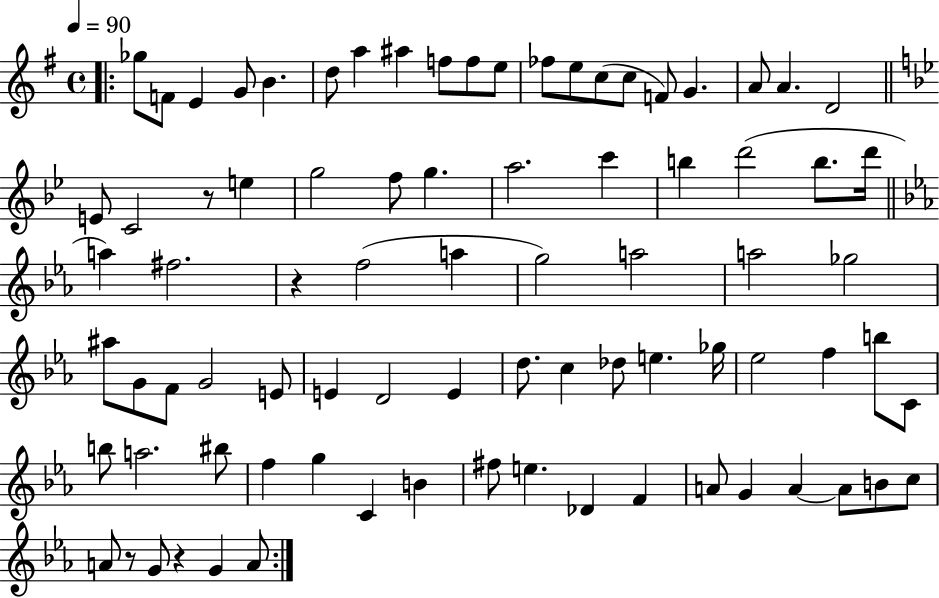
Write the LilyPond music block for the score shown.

{
  \clef treble
  \time 4/4
  \defaultTimeSignature
  \key g \major
  \tempo 4 = 90
  \repeat volta 2 { \bar ".|:" ges''8 f'8 e'4 g'8 b'4. | d''8 a''4 ais''4 f''8 f''8 e''8 | fes''8 e''8 c''8( c''8 f'8) g'4. | a'8 a'4. d'2 | \break \bar "||" \break \key g \minor e'8 c'2 r8 e''4 | g''2 f''8 g''4. | a''2. c'''4 | b''4 d'''2( b''8. d'''16 | \break \bar "||" \break \key c \minor a''4) fis''2. | r4 f''2( a''4 | g''2) a''2 | a''2 ges''2 | \break ais''8 g'8 f'8 g'2 e'8 | e'4 d'2 e'4 | d''8. c''4 des''8 e''4. ges''16 | ees''2 f''4 b''8 c'8 | \break b''8 a''2. bis''8 | f''4 g''4 c'4 b'4 | fis''8 e''4. des'4 f'4 | a'8 g'4 a'4~ a'8 b'8 c''8 | \break a'8 r8 g'8 r4 g'4 a'8 | }
}